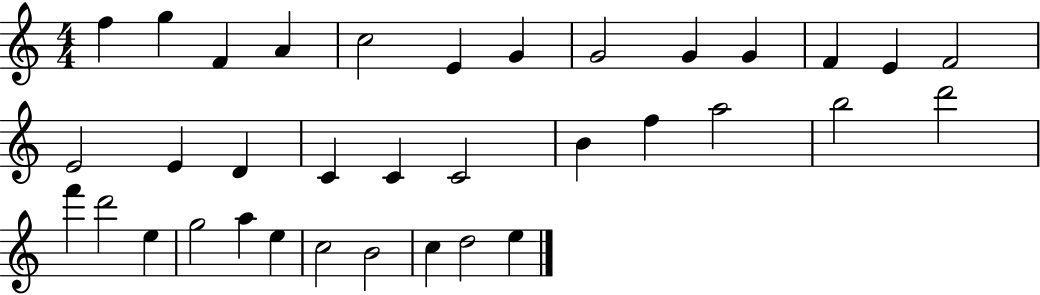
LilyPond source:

{
  \clef treble
  \numericTimeSignature
  \time 4/4
  \key c \major
  f''4 g''4 f'4 a'4 | c''2 e'4 g'4 | g'2 g'4 g'4 | f'4 e'4 f'2 | \break e'2 e'4 d'4 | c'4 c'4 c'2 | b'4 f''4 a''2 | b''2 d'''2 | \break f'''4 d'''2 e''4 | g''2 a''4 e''4 | c''2 b'2 | c''4 d''2 e''4 | \break \bar "|."
}